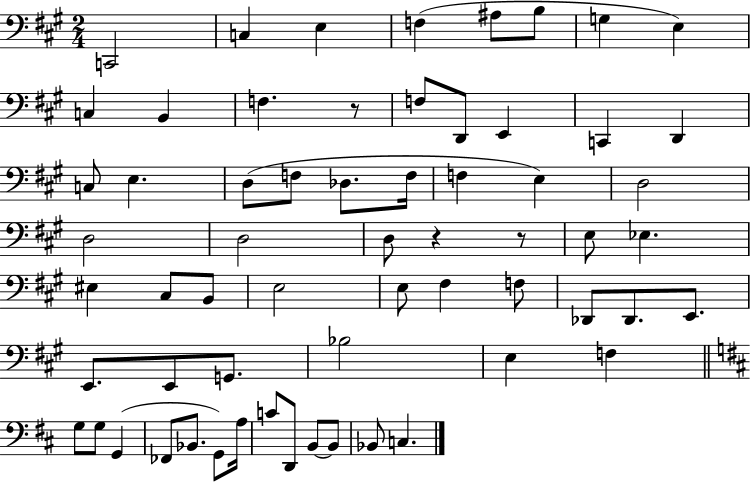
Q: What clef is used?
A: bass